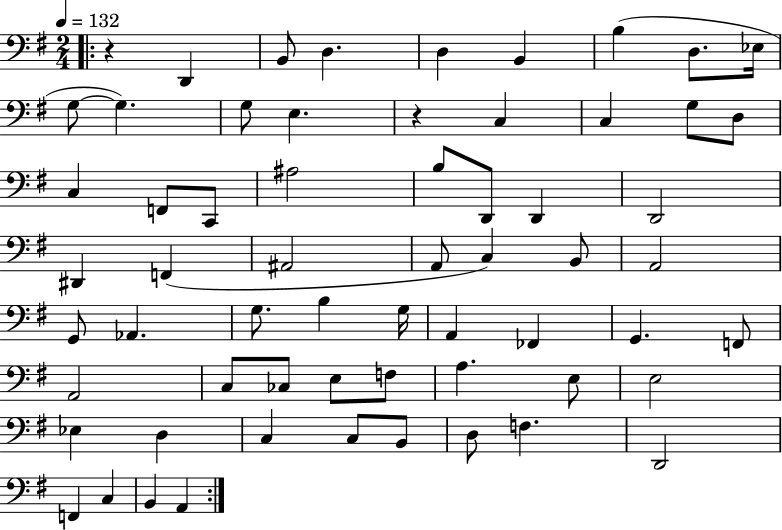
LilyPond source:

{
  \clef bass
  \numericTimeSignature
  \time 2/4
  \key g \major
  \tempo 4 = 132
  \repeat volta 2 { \bar ".|:" r4 d,4 | b,8 d4. | d4 b,4 | b4( d8. ees16 | \break g8~ g4.) | g8 e4. | r4 c4 | c4 g8 d8 | \break c4 f,8 c,8 | ais2 | b8 d,8 d,4 | d,2 | \break dis,4 f,4( | ais,2 | a,8 c4) b,8 | a,2 | \break g,8 aes,4. | g8. b4 g16 | a,4 fes,4 | g,4. f,8 | \break a,2 | c8 ces8 e8 f8 | a4. e8 | e2 | \break ees4 d4 | c4 c8 b,8 | d8 f4. | d,2 | \break f,4 c4 | b,4 a,4 | }
}